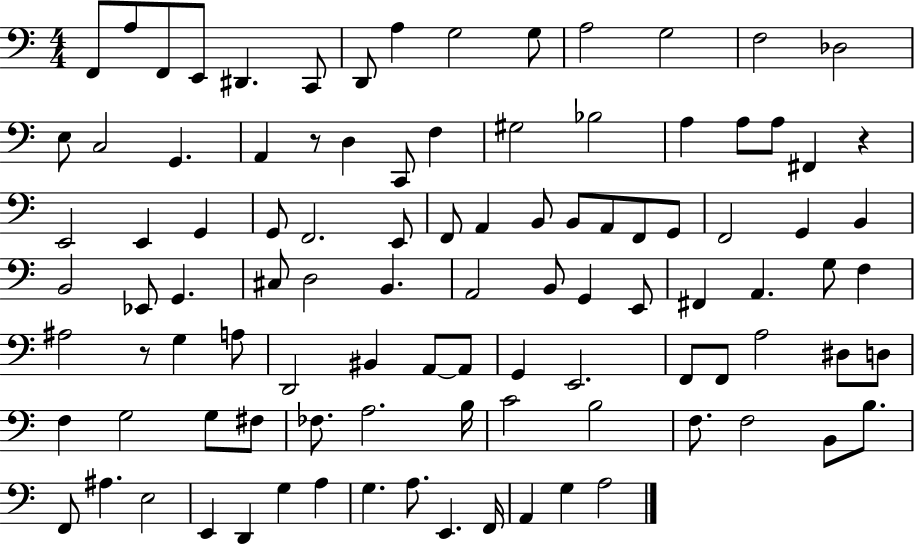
X:1
T:
M:4/4
L:1/8
K:C clef=bass
F,, A, F,, E,, ^D,,3 C,, | D,, A,2 G,4 G, | A,4 G,4 | F,4 _D,4 |
E, C,4 G,,3 | A,,2 z D,2 C,, F,2 | ^G,4 _B,4 | A,2 A, A, ^F,,2 z2 |
E,,4 E,,2 G,,2 | G,, F,,6 E,, | F,, A,,2 B,, B,, A,, F,, G,, | F,,4 G,,2 B,,2 |
B,,4 _E,, G,,3 | ^C, D,4 B,,3 | A,,4 B,, G,,2 E,, | ^F,,2 A,,3 G, =F,2 |
^A,4 z G,2 =A, | D,,4 ^B,,2 A,,- A,, | G,,2 E,,6 | F,, F,, A,4 ^D, =D, |
F,2 G,4 G, ^F, | _F,3/2 A,6 B,/2 | C4 B,4 | F,3/2 F,4 B,, B,3/2 |
F,, ^A,3 E,4 | E,,2 D,,2 G,2 A,2 | G,3 A,3/2 E,,3 F,,/2 | A,,2 G,2 A,4 |]